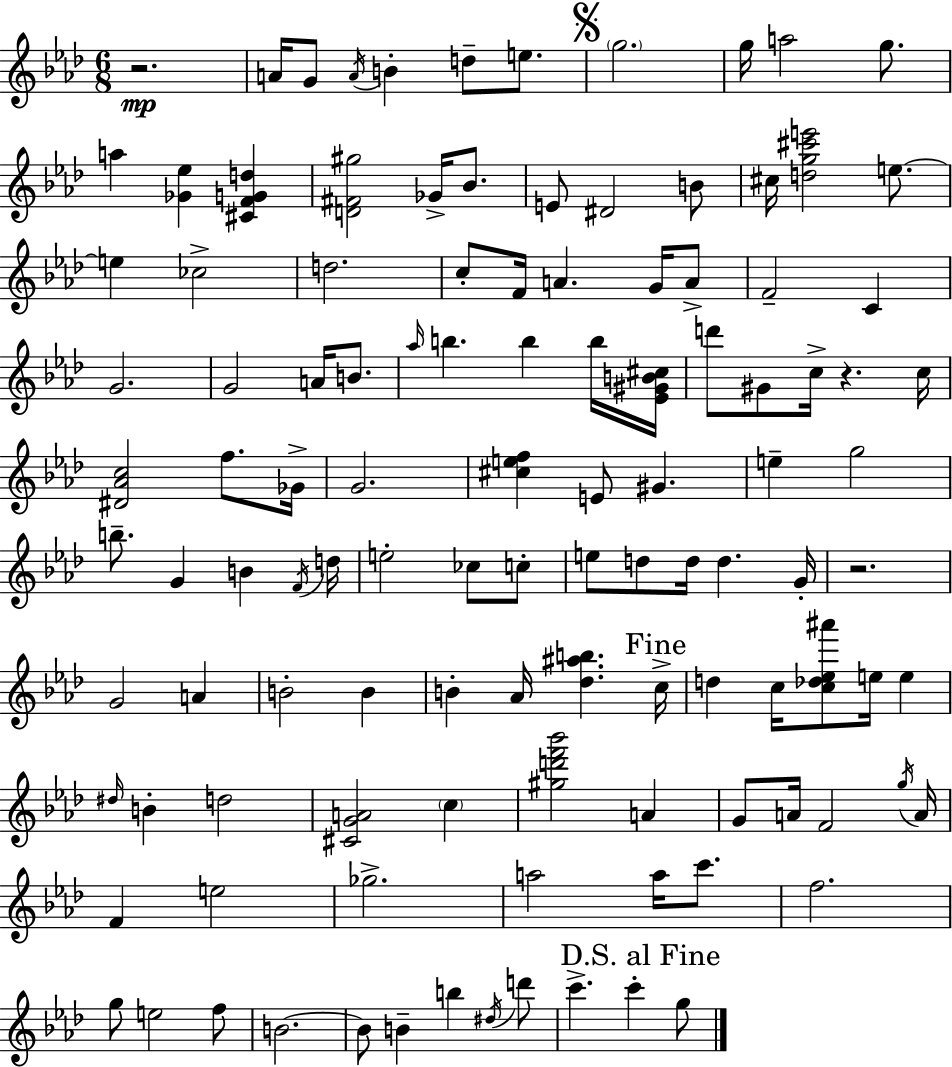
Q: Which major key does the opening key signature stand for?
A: Ab major